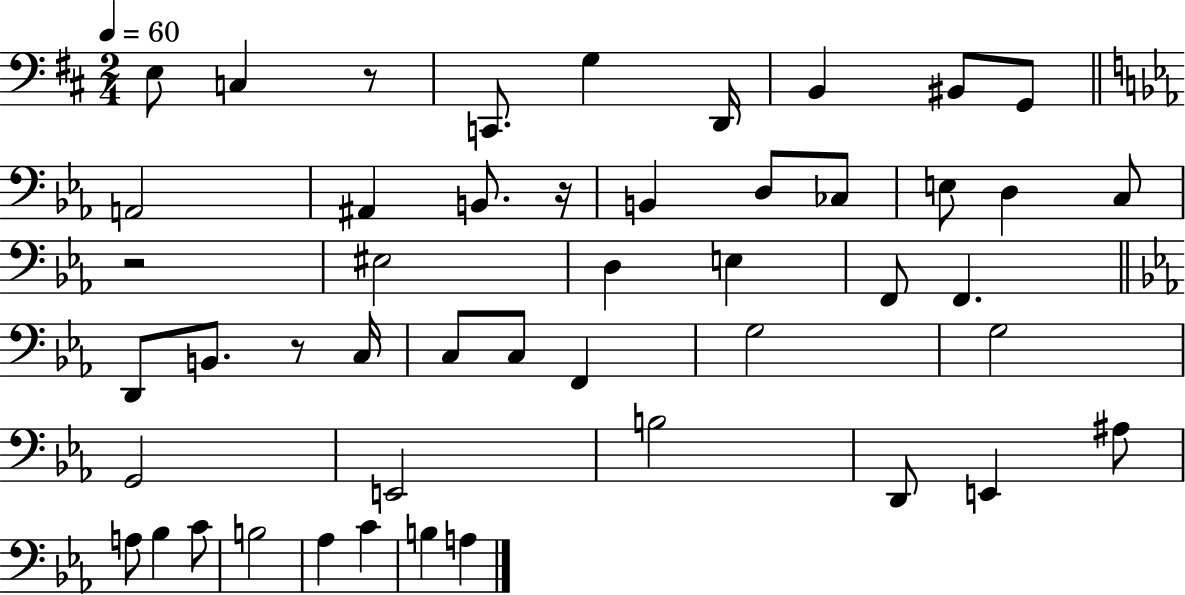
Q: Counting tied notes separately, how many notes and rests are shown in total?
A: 48